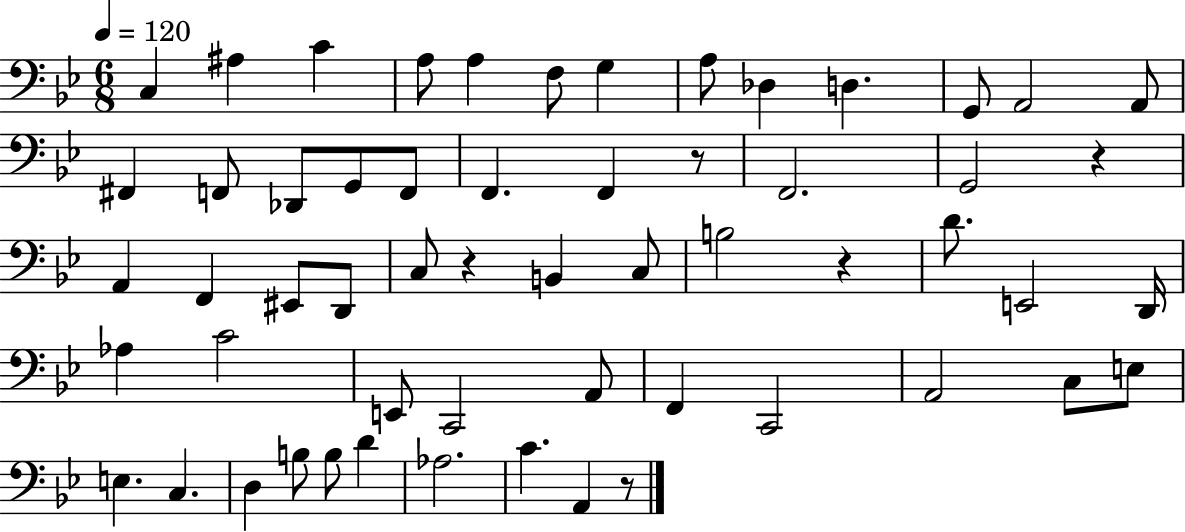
C3/q A#3/q C4/q A3/e A3/q F3/e G3/q A3/e Db3/q D3/q. G2/e A2/h A2/e F#2/q F2/e Db2/e G2/e F2/e F2/q. F2/q R/e F2/h. G2/h R/q A2/q F2/q E#2/e D2/e C3/e R/q B2/q C3/e B3/h R/q D4/e. E2/h D2/s Ab3/q C4/h E2/e C2/h A2/e F2/q C2/h A2/h C3/e E3/e E3/q. C3/q. D3/q B3/e B3/e D4/q Ab3/h. C4/q. A2/q R/e